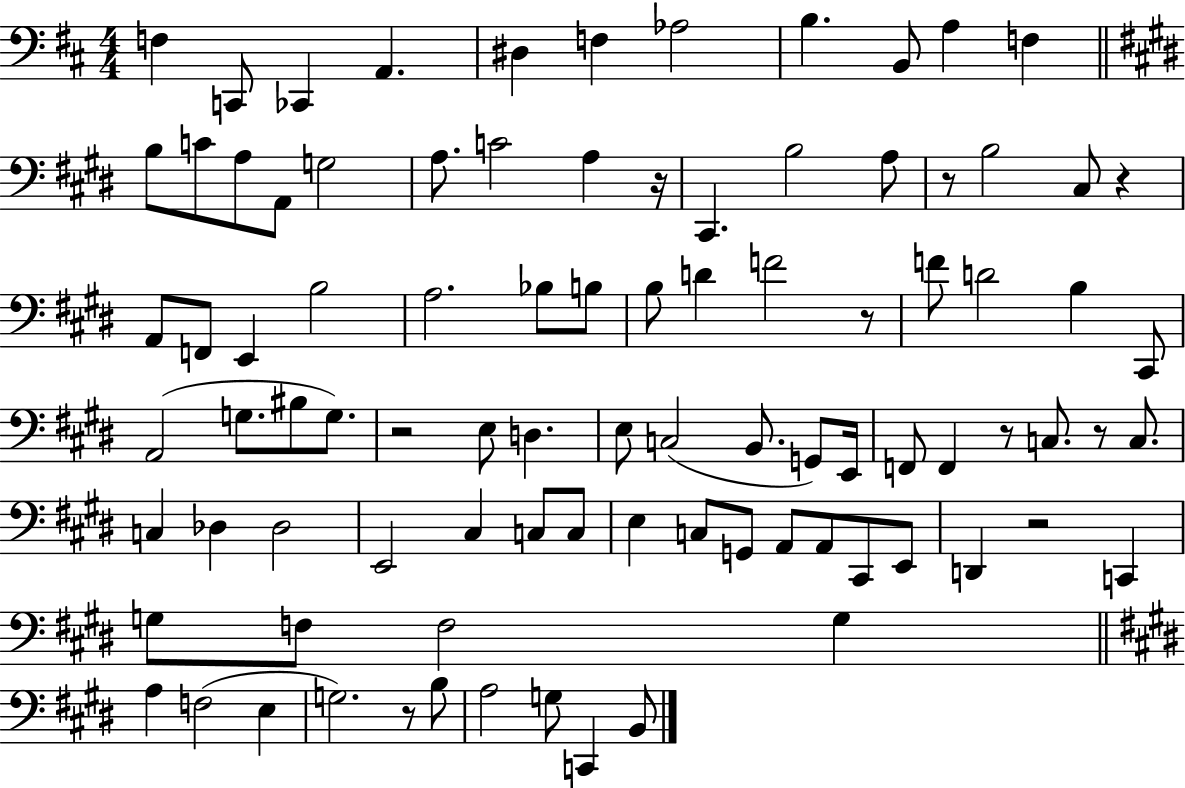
X:1
T:
M:4/4
L:1/8
K:D clef=bass
=F,2 =C,, _C,,2 A,,3 | ^D,2 =F,2 _A,4 | B,3 B,, A,2 =F,2 ||
K:E clef=bass
B, =C A, A,, =G,4 | A,3/2 =C4 A,2 z/2 | C,,3 B,4 A, | z B,4 C, z2 |
A,, =F,, E,,2 B,4 | A,6 _B, =B, | B, =D2 =F4 z | =F =D4 B,2 C,, |
(A,,4 =G,3/2 ^B, =G,3/2) | z4 E, =D,3 | E, (=C,4 B,,3/2 =G,,) E,,/2 | =F,, =F,,2 z =C,3/2 z =C,3/2 |
=C,2 _D,2 _D,4 | E,,4 C,2 =C, =C, | E,2 =C, =G,, A,, A,, ^C,, E,, | =D,,2 z4 =C,,2 |
=G, =F, =F,4 =G,2 ||
K:E clef=bass
A,2 (=F,4 E,2 | =G,6) z B, | A,4 =G, =C,,2 B,, |]